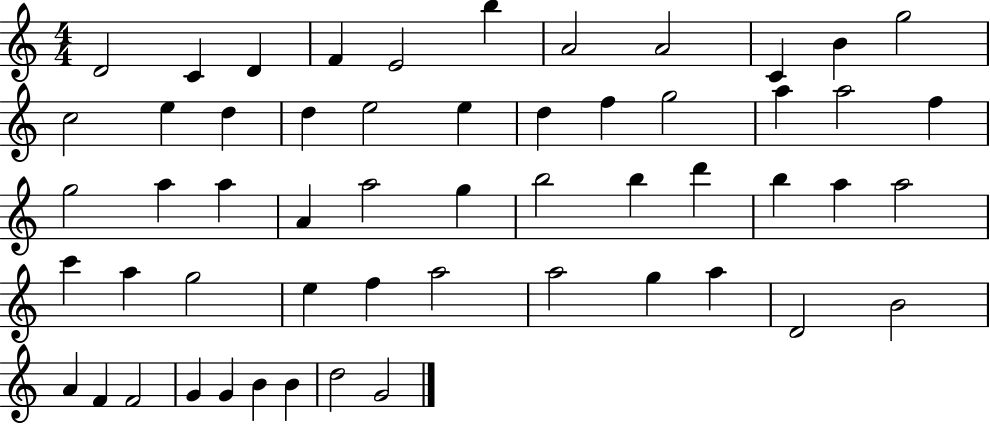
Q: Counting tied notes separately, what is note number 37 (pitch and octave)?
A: A5